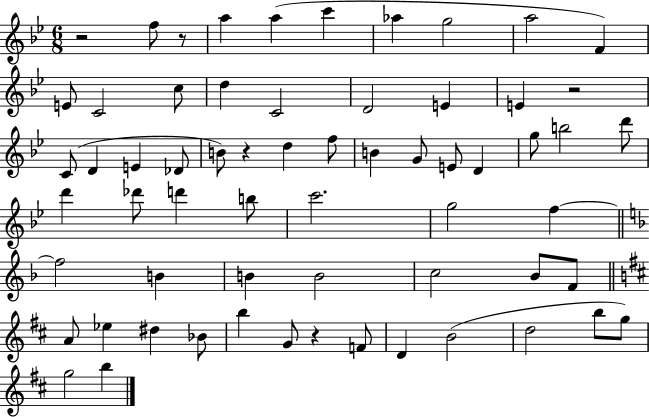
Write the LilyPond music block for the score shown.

{
  \clef treble
  \numericTimeSignature
  \time 6/8
  \key bes \major
  r2 f''8 r8 | a''4 a''4( c'''4 | aes''4 g''2 | a''2 f'4) | \break e'8 c'2 c''8 | d''4 c'2 | d'2 e'4 | e'4 r2 | \break c'8( d'4 e'4 des'8 | b'8) r4 d''4 f''8 | b'4 g'8 e'8 d'4 | g''8 b''2 d'''8 | \break d'''4 des'''8 d'''4 b''8 | c'''2. | g''2 f''4~ | \bar "||" \break \key d \minor f''2 b'4 | b'4 b'2 | c''2 bes'8 f'8 | \bar "||" \break \key d \major a'8 ees''4 dis''4 bes'8 | b''4 g'8 r4 f'8 | d'4 b'2( | d''2 b''8 g''8) | \break g''2 b''4 | \bar "|."
}